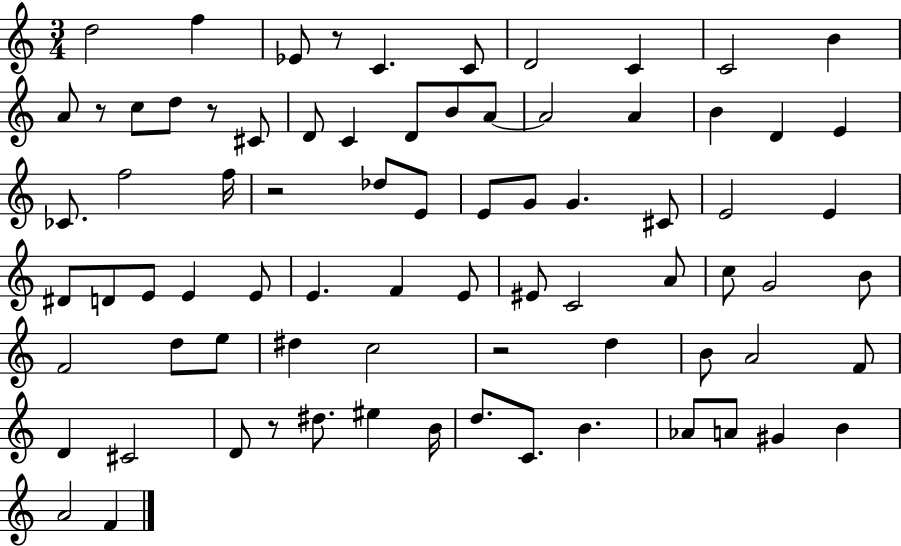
{
  \clef treble
  \numericTimeSignature
  \time 3/4
  \key c \major
  d''2 f''4 | ees'8 r8 c'4. c'8 | d'2 c'4 | c'2 b'4 | \break a'8 r8 c''8 d''8 r8 cis'8 | d'8 c'4 d'8 b'8 a'8~ | a'2 a'4 | b'4 d'4 e'4 | \break ces'8. f''2 f''16 | r2 des''8 e'8 | e'8 g'8 g'4. cis'8 | e'2 e'4 | \break dis'8 d'8 e'8 e'4 e'8 | e'4. f'4 e'8 | eis'8 c'2 a'8 | c''8 g'2 b'8 | \break f'2 d''8 e''8 | dis''4 c''2 | r2 d''4 | b'8 a'2 f'8 | \break d'4 cis'2 | d'8 r8 dis''8. eis''4 b'16 | d''8. c'8. b'4. | aes'8 a'8 gis'4 b'4 | \break a'2 f'4 | \bar "|."
}